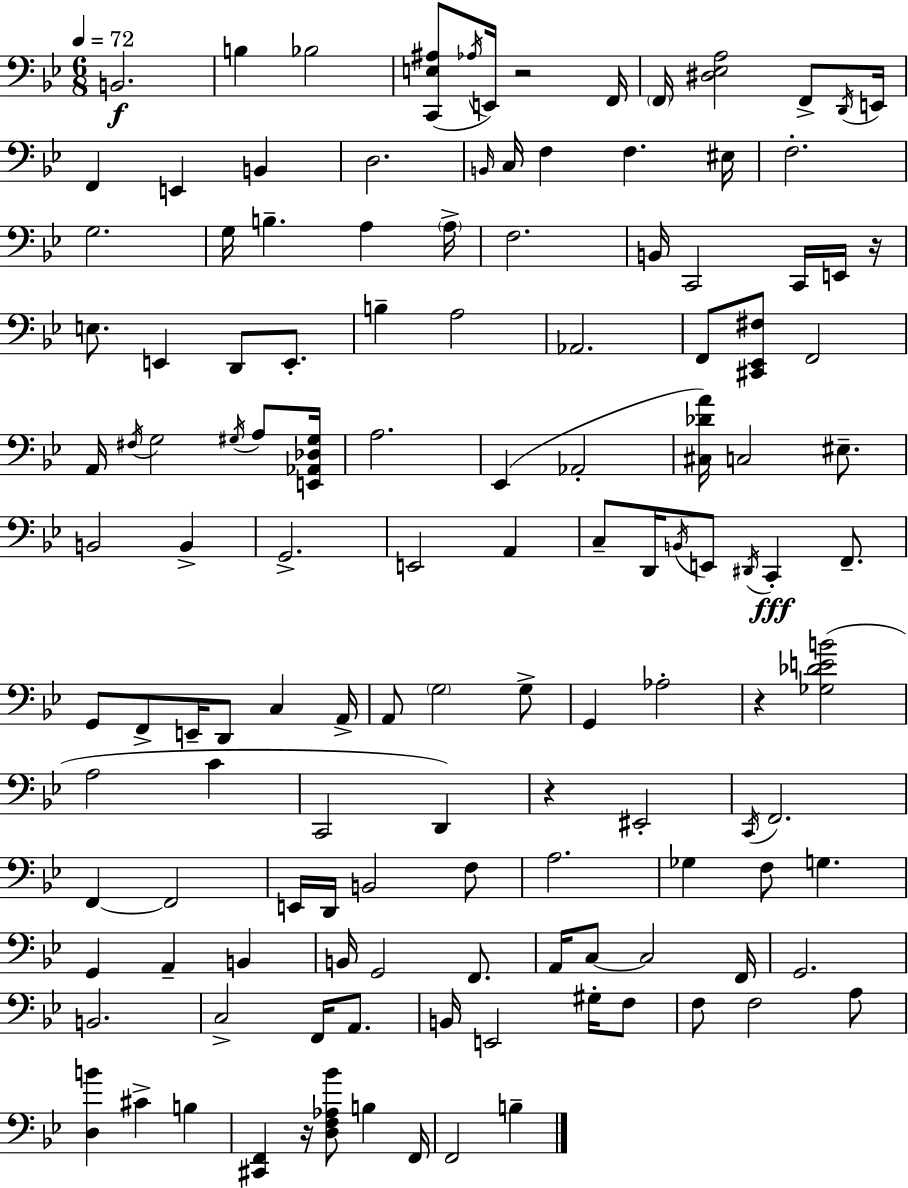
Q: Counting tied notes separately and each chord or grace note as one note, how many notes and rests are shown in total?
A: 131